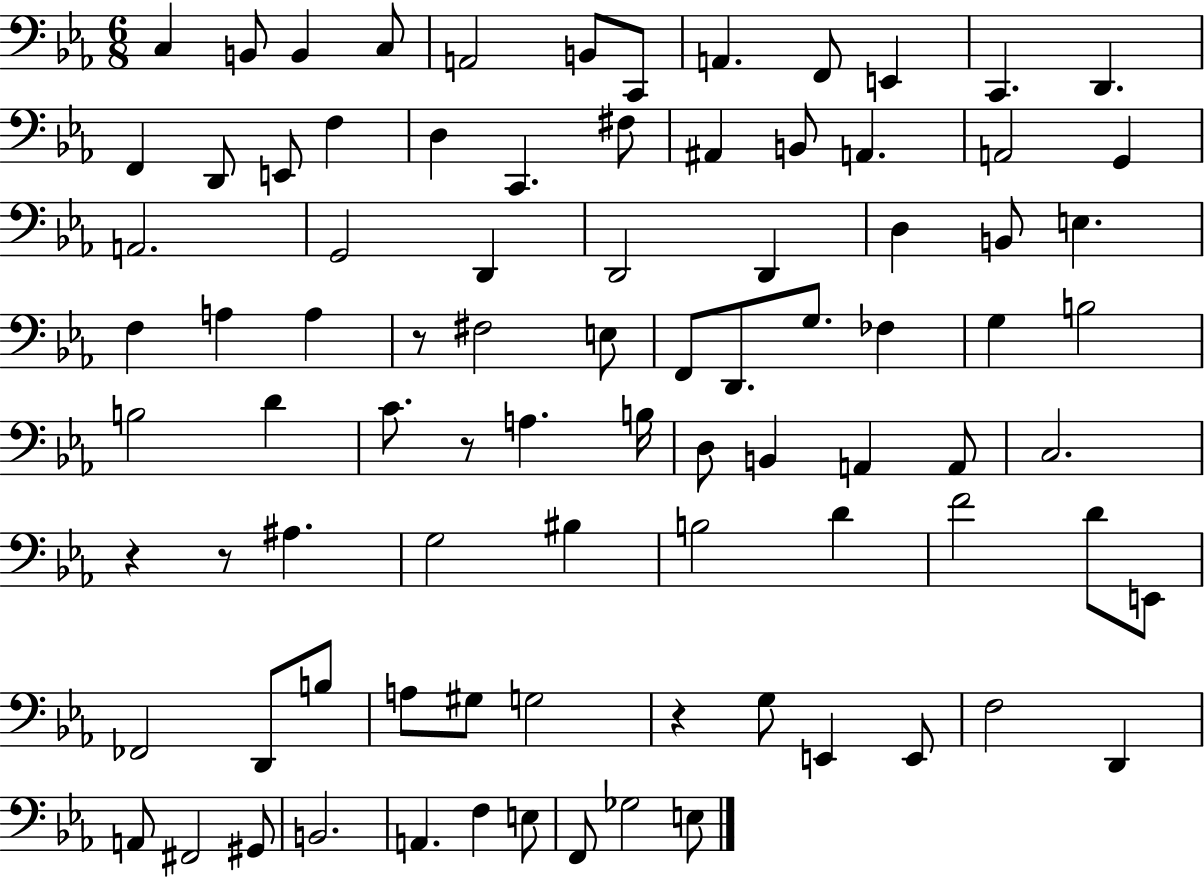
X:1
T:
M:6/8
L:1/8
K:Eb clef=bass
C,2 =B,, =B,,2 C, | =A,,4 =B,, C,, | =A,,3 F,, =E,,2 | C,,3 D,,3 |
F,,2 D,, =E,, F,2 | D,2 C,,3 ^F, | ^A,,2 =B,, =A,,3 | =A,,4 G,,2 |
=A,,6 | G,,4 D,,2 | D,,4 D,,2 | D,2 =B,, =E,3 |
F,2 =A,2 =A,2 | z ^F,4 =E, | F,, D,,3/2 G,3/2 _F,2 | G,2 =B,4 |
=B,4 D2 | C3/2 z =A,3 =B,/2 | D, =B,,2 =A,,2 =A,, | C,6 |
z2 z ^A,3 | G,4 ^B,2 | =B,4 D2 | F4 D =E,, |
_F,,4 D,, =B, | =A, ^G, =G,4 | z2 G, =E,,2 =E,, | F,4 D,,2 |
=A,, ^F,,4 ^G,, | =B,,6 | =A,,3 F,2 =E, | F,, _G,4 =E, |]